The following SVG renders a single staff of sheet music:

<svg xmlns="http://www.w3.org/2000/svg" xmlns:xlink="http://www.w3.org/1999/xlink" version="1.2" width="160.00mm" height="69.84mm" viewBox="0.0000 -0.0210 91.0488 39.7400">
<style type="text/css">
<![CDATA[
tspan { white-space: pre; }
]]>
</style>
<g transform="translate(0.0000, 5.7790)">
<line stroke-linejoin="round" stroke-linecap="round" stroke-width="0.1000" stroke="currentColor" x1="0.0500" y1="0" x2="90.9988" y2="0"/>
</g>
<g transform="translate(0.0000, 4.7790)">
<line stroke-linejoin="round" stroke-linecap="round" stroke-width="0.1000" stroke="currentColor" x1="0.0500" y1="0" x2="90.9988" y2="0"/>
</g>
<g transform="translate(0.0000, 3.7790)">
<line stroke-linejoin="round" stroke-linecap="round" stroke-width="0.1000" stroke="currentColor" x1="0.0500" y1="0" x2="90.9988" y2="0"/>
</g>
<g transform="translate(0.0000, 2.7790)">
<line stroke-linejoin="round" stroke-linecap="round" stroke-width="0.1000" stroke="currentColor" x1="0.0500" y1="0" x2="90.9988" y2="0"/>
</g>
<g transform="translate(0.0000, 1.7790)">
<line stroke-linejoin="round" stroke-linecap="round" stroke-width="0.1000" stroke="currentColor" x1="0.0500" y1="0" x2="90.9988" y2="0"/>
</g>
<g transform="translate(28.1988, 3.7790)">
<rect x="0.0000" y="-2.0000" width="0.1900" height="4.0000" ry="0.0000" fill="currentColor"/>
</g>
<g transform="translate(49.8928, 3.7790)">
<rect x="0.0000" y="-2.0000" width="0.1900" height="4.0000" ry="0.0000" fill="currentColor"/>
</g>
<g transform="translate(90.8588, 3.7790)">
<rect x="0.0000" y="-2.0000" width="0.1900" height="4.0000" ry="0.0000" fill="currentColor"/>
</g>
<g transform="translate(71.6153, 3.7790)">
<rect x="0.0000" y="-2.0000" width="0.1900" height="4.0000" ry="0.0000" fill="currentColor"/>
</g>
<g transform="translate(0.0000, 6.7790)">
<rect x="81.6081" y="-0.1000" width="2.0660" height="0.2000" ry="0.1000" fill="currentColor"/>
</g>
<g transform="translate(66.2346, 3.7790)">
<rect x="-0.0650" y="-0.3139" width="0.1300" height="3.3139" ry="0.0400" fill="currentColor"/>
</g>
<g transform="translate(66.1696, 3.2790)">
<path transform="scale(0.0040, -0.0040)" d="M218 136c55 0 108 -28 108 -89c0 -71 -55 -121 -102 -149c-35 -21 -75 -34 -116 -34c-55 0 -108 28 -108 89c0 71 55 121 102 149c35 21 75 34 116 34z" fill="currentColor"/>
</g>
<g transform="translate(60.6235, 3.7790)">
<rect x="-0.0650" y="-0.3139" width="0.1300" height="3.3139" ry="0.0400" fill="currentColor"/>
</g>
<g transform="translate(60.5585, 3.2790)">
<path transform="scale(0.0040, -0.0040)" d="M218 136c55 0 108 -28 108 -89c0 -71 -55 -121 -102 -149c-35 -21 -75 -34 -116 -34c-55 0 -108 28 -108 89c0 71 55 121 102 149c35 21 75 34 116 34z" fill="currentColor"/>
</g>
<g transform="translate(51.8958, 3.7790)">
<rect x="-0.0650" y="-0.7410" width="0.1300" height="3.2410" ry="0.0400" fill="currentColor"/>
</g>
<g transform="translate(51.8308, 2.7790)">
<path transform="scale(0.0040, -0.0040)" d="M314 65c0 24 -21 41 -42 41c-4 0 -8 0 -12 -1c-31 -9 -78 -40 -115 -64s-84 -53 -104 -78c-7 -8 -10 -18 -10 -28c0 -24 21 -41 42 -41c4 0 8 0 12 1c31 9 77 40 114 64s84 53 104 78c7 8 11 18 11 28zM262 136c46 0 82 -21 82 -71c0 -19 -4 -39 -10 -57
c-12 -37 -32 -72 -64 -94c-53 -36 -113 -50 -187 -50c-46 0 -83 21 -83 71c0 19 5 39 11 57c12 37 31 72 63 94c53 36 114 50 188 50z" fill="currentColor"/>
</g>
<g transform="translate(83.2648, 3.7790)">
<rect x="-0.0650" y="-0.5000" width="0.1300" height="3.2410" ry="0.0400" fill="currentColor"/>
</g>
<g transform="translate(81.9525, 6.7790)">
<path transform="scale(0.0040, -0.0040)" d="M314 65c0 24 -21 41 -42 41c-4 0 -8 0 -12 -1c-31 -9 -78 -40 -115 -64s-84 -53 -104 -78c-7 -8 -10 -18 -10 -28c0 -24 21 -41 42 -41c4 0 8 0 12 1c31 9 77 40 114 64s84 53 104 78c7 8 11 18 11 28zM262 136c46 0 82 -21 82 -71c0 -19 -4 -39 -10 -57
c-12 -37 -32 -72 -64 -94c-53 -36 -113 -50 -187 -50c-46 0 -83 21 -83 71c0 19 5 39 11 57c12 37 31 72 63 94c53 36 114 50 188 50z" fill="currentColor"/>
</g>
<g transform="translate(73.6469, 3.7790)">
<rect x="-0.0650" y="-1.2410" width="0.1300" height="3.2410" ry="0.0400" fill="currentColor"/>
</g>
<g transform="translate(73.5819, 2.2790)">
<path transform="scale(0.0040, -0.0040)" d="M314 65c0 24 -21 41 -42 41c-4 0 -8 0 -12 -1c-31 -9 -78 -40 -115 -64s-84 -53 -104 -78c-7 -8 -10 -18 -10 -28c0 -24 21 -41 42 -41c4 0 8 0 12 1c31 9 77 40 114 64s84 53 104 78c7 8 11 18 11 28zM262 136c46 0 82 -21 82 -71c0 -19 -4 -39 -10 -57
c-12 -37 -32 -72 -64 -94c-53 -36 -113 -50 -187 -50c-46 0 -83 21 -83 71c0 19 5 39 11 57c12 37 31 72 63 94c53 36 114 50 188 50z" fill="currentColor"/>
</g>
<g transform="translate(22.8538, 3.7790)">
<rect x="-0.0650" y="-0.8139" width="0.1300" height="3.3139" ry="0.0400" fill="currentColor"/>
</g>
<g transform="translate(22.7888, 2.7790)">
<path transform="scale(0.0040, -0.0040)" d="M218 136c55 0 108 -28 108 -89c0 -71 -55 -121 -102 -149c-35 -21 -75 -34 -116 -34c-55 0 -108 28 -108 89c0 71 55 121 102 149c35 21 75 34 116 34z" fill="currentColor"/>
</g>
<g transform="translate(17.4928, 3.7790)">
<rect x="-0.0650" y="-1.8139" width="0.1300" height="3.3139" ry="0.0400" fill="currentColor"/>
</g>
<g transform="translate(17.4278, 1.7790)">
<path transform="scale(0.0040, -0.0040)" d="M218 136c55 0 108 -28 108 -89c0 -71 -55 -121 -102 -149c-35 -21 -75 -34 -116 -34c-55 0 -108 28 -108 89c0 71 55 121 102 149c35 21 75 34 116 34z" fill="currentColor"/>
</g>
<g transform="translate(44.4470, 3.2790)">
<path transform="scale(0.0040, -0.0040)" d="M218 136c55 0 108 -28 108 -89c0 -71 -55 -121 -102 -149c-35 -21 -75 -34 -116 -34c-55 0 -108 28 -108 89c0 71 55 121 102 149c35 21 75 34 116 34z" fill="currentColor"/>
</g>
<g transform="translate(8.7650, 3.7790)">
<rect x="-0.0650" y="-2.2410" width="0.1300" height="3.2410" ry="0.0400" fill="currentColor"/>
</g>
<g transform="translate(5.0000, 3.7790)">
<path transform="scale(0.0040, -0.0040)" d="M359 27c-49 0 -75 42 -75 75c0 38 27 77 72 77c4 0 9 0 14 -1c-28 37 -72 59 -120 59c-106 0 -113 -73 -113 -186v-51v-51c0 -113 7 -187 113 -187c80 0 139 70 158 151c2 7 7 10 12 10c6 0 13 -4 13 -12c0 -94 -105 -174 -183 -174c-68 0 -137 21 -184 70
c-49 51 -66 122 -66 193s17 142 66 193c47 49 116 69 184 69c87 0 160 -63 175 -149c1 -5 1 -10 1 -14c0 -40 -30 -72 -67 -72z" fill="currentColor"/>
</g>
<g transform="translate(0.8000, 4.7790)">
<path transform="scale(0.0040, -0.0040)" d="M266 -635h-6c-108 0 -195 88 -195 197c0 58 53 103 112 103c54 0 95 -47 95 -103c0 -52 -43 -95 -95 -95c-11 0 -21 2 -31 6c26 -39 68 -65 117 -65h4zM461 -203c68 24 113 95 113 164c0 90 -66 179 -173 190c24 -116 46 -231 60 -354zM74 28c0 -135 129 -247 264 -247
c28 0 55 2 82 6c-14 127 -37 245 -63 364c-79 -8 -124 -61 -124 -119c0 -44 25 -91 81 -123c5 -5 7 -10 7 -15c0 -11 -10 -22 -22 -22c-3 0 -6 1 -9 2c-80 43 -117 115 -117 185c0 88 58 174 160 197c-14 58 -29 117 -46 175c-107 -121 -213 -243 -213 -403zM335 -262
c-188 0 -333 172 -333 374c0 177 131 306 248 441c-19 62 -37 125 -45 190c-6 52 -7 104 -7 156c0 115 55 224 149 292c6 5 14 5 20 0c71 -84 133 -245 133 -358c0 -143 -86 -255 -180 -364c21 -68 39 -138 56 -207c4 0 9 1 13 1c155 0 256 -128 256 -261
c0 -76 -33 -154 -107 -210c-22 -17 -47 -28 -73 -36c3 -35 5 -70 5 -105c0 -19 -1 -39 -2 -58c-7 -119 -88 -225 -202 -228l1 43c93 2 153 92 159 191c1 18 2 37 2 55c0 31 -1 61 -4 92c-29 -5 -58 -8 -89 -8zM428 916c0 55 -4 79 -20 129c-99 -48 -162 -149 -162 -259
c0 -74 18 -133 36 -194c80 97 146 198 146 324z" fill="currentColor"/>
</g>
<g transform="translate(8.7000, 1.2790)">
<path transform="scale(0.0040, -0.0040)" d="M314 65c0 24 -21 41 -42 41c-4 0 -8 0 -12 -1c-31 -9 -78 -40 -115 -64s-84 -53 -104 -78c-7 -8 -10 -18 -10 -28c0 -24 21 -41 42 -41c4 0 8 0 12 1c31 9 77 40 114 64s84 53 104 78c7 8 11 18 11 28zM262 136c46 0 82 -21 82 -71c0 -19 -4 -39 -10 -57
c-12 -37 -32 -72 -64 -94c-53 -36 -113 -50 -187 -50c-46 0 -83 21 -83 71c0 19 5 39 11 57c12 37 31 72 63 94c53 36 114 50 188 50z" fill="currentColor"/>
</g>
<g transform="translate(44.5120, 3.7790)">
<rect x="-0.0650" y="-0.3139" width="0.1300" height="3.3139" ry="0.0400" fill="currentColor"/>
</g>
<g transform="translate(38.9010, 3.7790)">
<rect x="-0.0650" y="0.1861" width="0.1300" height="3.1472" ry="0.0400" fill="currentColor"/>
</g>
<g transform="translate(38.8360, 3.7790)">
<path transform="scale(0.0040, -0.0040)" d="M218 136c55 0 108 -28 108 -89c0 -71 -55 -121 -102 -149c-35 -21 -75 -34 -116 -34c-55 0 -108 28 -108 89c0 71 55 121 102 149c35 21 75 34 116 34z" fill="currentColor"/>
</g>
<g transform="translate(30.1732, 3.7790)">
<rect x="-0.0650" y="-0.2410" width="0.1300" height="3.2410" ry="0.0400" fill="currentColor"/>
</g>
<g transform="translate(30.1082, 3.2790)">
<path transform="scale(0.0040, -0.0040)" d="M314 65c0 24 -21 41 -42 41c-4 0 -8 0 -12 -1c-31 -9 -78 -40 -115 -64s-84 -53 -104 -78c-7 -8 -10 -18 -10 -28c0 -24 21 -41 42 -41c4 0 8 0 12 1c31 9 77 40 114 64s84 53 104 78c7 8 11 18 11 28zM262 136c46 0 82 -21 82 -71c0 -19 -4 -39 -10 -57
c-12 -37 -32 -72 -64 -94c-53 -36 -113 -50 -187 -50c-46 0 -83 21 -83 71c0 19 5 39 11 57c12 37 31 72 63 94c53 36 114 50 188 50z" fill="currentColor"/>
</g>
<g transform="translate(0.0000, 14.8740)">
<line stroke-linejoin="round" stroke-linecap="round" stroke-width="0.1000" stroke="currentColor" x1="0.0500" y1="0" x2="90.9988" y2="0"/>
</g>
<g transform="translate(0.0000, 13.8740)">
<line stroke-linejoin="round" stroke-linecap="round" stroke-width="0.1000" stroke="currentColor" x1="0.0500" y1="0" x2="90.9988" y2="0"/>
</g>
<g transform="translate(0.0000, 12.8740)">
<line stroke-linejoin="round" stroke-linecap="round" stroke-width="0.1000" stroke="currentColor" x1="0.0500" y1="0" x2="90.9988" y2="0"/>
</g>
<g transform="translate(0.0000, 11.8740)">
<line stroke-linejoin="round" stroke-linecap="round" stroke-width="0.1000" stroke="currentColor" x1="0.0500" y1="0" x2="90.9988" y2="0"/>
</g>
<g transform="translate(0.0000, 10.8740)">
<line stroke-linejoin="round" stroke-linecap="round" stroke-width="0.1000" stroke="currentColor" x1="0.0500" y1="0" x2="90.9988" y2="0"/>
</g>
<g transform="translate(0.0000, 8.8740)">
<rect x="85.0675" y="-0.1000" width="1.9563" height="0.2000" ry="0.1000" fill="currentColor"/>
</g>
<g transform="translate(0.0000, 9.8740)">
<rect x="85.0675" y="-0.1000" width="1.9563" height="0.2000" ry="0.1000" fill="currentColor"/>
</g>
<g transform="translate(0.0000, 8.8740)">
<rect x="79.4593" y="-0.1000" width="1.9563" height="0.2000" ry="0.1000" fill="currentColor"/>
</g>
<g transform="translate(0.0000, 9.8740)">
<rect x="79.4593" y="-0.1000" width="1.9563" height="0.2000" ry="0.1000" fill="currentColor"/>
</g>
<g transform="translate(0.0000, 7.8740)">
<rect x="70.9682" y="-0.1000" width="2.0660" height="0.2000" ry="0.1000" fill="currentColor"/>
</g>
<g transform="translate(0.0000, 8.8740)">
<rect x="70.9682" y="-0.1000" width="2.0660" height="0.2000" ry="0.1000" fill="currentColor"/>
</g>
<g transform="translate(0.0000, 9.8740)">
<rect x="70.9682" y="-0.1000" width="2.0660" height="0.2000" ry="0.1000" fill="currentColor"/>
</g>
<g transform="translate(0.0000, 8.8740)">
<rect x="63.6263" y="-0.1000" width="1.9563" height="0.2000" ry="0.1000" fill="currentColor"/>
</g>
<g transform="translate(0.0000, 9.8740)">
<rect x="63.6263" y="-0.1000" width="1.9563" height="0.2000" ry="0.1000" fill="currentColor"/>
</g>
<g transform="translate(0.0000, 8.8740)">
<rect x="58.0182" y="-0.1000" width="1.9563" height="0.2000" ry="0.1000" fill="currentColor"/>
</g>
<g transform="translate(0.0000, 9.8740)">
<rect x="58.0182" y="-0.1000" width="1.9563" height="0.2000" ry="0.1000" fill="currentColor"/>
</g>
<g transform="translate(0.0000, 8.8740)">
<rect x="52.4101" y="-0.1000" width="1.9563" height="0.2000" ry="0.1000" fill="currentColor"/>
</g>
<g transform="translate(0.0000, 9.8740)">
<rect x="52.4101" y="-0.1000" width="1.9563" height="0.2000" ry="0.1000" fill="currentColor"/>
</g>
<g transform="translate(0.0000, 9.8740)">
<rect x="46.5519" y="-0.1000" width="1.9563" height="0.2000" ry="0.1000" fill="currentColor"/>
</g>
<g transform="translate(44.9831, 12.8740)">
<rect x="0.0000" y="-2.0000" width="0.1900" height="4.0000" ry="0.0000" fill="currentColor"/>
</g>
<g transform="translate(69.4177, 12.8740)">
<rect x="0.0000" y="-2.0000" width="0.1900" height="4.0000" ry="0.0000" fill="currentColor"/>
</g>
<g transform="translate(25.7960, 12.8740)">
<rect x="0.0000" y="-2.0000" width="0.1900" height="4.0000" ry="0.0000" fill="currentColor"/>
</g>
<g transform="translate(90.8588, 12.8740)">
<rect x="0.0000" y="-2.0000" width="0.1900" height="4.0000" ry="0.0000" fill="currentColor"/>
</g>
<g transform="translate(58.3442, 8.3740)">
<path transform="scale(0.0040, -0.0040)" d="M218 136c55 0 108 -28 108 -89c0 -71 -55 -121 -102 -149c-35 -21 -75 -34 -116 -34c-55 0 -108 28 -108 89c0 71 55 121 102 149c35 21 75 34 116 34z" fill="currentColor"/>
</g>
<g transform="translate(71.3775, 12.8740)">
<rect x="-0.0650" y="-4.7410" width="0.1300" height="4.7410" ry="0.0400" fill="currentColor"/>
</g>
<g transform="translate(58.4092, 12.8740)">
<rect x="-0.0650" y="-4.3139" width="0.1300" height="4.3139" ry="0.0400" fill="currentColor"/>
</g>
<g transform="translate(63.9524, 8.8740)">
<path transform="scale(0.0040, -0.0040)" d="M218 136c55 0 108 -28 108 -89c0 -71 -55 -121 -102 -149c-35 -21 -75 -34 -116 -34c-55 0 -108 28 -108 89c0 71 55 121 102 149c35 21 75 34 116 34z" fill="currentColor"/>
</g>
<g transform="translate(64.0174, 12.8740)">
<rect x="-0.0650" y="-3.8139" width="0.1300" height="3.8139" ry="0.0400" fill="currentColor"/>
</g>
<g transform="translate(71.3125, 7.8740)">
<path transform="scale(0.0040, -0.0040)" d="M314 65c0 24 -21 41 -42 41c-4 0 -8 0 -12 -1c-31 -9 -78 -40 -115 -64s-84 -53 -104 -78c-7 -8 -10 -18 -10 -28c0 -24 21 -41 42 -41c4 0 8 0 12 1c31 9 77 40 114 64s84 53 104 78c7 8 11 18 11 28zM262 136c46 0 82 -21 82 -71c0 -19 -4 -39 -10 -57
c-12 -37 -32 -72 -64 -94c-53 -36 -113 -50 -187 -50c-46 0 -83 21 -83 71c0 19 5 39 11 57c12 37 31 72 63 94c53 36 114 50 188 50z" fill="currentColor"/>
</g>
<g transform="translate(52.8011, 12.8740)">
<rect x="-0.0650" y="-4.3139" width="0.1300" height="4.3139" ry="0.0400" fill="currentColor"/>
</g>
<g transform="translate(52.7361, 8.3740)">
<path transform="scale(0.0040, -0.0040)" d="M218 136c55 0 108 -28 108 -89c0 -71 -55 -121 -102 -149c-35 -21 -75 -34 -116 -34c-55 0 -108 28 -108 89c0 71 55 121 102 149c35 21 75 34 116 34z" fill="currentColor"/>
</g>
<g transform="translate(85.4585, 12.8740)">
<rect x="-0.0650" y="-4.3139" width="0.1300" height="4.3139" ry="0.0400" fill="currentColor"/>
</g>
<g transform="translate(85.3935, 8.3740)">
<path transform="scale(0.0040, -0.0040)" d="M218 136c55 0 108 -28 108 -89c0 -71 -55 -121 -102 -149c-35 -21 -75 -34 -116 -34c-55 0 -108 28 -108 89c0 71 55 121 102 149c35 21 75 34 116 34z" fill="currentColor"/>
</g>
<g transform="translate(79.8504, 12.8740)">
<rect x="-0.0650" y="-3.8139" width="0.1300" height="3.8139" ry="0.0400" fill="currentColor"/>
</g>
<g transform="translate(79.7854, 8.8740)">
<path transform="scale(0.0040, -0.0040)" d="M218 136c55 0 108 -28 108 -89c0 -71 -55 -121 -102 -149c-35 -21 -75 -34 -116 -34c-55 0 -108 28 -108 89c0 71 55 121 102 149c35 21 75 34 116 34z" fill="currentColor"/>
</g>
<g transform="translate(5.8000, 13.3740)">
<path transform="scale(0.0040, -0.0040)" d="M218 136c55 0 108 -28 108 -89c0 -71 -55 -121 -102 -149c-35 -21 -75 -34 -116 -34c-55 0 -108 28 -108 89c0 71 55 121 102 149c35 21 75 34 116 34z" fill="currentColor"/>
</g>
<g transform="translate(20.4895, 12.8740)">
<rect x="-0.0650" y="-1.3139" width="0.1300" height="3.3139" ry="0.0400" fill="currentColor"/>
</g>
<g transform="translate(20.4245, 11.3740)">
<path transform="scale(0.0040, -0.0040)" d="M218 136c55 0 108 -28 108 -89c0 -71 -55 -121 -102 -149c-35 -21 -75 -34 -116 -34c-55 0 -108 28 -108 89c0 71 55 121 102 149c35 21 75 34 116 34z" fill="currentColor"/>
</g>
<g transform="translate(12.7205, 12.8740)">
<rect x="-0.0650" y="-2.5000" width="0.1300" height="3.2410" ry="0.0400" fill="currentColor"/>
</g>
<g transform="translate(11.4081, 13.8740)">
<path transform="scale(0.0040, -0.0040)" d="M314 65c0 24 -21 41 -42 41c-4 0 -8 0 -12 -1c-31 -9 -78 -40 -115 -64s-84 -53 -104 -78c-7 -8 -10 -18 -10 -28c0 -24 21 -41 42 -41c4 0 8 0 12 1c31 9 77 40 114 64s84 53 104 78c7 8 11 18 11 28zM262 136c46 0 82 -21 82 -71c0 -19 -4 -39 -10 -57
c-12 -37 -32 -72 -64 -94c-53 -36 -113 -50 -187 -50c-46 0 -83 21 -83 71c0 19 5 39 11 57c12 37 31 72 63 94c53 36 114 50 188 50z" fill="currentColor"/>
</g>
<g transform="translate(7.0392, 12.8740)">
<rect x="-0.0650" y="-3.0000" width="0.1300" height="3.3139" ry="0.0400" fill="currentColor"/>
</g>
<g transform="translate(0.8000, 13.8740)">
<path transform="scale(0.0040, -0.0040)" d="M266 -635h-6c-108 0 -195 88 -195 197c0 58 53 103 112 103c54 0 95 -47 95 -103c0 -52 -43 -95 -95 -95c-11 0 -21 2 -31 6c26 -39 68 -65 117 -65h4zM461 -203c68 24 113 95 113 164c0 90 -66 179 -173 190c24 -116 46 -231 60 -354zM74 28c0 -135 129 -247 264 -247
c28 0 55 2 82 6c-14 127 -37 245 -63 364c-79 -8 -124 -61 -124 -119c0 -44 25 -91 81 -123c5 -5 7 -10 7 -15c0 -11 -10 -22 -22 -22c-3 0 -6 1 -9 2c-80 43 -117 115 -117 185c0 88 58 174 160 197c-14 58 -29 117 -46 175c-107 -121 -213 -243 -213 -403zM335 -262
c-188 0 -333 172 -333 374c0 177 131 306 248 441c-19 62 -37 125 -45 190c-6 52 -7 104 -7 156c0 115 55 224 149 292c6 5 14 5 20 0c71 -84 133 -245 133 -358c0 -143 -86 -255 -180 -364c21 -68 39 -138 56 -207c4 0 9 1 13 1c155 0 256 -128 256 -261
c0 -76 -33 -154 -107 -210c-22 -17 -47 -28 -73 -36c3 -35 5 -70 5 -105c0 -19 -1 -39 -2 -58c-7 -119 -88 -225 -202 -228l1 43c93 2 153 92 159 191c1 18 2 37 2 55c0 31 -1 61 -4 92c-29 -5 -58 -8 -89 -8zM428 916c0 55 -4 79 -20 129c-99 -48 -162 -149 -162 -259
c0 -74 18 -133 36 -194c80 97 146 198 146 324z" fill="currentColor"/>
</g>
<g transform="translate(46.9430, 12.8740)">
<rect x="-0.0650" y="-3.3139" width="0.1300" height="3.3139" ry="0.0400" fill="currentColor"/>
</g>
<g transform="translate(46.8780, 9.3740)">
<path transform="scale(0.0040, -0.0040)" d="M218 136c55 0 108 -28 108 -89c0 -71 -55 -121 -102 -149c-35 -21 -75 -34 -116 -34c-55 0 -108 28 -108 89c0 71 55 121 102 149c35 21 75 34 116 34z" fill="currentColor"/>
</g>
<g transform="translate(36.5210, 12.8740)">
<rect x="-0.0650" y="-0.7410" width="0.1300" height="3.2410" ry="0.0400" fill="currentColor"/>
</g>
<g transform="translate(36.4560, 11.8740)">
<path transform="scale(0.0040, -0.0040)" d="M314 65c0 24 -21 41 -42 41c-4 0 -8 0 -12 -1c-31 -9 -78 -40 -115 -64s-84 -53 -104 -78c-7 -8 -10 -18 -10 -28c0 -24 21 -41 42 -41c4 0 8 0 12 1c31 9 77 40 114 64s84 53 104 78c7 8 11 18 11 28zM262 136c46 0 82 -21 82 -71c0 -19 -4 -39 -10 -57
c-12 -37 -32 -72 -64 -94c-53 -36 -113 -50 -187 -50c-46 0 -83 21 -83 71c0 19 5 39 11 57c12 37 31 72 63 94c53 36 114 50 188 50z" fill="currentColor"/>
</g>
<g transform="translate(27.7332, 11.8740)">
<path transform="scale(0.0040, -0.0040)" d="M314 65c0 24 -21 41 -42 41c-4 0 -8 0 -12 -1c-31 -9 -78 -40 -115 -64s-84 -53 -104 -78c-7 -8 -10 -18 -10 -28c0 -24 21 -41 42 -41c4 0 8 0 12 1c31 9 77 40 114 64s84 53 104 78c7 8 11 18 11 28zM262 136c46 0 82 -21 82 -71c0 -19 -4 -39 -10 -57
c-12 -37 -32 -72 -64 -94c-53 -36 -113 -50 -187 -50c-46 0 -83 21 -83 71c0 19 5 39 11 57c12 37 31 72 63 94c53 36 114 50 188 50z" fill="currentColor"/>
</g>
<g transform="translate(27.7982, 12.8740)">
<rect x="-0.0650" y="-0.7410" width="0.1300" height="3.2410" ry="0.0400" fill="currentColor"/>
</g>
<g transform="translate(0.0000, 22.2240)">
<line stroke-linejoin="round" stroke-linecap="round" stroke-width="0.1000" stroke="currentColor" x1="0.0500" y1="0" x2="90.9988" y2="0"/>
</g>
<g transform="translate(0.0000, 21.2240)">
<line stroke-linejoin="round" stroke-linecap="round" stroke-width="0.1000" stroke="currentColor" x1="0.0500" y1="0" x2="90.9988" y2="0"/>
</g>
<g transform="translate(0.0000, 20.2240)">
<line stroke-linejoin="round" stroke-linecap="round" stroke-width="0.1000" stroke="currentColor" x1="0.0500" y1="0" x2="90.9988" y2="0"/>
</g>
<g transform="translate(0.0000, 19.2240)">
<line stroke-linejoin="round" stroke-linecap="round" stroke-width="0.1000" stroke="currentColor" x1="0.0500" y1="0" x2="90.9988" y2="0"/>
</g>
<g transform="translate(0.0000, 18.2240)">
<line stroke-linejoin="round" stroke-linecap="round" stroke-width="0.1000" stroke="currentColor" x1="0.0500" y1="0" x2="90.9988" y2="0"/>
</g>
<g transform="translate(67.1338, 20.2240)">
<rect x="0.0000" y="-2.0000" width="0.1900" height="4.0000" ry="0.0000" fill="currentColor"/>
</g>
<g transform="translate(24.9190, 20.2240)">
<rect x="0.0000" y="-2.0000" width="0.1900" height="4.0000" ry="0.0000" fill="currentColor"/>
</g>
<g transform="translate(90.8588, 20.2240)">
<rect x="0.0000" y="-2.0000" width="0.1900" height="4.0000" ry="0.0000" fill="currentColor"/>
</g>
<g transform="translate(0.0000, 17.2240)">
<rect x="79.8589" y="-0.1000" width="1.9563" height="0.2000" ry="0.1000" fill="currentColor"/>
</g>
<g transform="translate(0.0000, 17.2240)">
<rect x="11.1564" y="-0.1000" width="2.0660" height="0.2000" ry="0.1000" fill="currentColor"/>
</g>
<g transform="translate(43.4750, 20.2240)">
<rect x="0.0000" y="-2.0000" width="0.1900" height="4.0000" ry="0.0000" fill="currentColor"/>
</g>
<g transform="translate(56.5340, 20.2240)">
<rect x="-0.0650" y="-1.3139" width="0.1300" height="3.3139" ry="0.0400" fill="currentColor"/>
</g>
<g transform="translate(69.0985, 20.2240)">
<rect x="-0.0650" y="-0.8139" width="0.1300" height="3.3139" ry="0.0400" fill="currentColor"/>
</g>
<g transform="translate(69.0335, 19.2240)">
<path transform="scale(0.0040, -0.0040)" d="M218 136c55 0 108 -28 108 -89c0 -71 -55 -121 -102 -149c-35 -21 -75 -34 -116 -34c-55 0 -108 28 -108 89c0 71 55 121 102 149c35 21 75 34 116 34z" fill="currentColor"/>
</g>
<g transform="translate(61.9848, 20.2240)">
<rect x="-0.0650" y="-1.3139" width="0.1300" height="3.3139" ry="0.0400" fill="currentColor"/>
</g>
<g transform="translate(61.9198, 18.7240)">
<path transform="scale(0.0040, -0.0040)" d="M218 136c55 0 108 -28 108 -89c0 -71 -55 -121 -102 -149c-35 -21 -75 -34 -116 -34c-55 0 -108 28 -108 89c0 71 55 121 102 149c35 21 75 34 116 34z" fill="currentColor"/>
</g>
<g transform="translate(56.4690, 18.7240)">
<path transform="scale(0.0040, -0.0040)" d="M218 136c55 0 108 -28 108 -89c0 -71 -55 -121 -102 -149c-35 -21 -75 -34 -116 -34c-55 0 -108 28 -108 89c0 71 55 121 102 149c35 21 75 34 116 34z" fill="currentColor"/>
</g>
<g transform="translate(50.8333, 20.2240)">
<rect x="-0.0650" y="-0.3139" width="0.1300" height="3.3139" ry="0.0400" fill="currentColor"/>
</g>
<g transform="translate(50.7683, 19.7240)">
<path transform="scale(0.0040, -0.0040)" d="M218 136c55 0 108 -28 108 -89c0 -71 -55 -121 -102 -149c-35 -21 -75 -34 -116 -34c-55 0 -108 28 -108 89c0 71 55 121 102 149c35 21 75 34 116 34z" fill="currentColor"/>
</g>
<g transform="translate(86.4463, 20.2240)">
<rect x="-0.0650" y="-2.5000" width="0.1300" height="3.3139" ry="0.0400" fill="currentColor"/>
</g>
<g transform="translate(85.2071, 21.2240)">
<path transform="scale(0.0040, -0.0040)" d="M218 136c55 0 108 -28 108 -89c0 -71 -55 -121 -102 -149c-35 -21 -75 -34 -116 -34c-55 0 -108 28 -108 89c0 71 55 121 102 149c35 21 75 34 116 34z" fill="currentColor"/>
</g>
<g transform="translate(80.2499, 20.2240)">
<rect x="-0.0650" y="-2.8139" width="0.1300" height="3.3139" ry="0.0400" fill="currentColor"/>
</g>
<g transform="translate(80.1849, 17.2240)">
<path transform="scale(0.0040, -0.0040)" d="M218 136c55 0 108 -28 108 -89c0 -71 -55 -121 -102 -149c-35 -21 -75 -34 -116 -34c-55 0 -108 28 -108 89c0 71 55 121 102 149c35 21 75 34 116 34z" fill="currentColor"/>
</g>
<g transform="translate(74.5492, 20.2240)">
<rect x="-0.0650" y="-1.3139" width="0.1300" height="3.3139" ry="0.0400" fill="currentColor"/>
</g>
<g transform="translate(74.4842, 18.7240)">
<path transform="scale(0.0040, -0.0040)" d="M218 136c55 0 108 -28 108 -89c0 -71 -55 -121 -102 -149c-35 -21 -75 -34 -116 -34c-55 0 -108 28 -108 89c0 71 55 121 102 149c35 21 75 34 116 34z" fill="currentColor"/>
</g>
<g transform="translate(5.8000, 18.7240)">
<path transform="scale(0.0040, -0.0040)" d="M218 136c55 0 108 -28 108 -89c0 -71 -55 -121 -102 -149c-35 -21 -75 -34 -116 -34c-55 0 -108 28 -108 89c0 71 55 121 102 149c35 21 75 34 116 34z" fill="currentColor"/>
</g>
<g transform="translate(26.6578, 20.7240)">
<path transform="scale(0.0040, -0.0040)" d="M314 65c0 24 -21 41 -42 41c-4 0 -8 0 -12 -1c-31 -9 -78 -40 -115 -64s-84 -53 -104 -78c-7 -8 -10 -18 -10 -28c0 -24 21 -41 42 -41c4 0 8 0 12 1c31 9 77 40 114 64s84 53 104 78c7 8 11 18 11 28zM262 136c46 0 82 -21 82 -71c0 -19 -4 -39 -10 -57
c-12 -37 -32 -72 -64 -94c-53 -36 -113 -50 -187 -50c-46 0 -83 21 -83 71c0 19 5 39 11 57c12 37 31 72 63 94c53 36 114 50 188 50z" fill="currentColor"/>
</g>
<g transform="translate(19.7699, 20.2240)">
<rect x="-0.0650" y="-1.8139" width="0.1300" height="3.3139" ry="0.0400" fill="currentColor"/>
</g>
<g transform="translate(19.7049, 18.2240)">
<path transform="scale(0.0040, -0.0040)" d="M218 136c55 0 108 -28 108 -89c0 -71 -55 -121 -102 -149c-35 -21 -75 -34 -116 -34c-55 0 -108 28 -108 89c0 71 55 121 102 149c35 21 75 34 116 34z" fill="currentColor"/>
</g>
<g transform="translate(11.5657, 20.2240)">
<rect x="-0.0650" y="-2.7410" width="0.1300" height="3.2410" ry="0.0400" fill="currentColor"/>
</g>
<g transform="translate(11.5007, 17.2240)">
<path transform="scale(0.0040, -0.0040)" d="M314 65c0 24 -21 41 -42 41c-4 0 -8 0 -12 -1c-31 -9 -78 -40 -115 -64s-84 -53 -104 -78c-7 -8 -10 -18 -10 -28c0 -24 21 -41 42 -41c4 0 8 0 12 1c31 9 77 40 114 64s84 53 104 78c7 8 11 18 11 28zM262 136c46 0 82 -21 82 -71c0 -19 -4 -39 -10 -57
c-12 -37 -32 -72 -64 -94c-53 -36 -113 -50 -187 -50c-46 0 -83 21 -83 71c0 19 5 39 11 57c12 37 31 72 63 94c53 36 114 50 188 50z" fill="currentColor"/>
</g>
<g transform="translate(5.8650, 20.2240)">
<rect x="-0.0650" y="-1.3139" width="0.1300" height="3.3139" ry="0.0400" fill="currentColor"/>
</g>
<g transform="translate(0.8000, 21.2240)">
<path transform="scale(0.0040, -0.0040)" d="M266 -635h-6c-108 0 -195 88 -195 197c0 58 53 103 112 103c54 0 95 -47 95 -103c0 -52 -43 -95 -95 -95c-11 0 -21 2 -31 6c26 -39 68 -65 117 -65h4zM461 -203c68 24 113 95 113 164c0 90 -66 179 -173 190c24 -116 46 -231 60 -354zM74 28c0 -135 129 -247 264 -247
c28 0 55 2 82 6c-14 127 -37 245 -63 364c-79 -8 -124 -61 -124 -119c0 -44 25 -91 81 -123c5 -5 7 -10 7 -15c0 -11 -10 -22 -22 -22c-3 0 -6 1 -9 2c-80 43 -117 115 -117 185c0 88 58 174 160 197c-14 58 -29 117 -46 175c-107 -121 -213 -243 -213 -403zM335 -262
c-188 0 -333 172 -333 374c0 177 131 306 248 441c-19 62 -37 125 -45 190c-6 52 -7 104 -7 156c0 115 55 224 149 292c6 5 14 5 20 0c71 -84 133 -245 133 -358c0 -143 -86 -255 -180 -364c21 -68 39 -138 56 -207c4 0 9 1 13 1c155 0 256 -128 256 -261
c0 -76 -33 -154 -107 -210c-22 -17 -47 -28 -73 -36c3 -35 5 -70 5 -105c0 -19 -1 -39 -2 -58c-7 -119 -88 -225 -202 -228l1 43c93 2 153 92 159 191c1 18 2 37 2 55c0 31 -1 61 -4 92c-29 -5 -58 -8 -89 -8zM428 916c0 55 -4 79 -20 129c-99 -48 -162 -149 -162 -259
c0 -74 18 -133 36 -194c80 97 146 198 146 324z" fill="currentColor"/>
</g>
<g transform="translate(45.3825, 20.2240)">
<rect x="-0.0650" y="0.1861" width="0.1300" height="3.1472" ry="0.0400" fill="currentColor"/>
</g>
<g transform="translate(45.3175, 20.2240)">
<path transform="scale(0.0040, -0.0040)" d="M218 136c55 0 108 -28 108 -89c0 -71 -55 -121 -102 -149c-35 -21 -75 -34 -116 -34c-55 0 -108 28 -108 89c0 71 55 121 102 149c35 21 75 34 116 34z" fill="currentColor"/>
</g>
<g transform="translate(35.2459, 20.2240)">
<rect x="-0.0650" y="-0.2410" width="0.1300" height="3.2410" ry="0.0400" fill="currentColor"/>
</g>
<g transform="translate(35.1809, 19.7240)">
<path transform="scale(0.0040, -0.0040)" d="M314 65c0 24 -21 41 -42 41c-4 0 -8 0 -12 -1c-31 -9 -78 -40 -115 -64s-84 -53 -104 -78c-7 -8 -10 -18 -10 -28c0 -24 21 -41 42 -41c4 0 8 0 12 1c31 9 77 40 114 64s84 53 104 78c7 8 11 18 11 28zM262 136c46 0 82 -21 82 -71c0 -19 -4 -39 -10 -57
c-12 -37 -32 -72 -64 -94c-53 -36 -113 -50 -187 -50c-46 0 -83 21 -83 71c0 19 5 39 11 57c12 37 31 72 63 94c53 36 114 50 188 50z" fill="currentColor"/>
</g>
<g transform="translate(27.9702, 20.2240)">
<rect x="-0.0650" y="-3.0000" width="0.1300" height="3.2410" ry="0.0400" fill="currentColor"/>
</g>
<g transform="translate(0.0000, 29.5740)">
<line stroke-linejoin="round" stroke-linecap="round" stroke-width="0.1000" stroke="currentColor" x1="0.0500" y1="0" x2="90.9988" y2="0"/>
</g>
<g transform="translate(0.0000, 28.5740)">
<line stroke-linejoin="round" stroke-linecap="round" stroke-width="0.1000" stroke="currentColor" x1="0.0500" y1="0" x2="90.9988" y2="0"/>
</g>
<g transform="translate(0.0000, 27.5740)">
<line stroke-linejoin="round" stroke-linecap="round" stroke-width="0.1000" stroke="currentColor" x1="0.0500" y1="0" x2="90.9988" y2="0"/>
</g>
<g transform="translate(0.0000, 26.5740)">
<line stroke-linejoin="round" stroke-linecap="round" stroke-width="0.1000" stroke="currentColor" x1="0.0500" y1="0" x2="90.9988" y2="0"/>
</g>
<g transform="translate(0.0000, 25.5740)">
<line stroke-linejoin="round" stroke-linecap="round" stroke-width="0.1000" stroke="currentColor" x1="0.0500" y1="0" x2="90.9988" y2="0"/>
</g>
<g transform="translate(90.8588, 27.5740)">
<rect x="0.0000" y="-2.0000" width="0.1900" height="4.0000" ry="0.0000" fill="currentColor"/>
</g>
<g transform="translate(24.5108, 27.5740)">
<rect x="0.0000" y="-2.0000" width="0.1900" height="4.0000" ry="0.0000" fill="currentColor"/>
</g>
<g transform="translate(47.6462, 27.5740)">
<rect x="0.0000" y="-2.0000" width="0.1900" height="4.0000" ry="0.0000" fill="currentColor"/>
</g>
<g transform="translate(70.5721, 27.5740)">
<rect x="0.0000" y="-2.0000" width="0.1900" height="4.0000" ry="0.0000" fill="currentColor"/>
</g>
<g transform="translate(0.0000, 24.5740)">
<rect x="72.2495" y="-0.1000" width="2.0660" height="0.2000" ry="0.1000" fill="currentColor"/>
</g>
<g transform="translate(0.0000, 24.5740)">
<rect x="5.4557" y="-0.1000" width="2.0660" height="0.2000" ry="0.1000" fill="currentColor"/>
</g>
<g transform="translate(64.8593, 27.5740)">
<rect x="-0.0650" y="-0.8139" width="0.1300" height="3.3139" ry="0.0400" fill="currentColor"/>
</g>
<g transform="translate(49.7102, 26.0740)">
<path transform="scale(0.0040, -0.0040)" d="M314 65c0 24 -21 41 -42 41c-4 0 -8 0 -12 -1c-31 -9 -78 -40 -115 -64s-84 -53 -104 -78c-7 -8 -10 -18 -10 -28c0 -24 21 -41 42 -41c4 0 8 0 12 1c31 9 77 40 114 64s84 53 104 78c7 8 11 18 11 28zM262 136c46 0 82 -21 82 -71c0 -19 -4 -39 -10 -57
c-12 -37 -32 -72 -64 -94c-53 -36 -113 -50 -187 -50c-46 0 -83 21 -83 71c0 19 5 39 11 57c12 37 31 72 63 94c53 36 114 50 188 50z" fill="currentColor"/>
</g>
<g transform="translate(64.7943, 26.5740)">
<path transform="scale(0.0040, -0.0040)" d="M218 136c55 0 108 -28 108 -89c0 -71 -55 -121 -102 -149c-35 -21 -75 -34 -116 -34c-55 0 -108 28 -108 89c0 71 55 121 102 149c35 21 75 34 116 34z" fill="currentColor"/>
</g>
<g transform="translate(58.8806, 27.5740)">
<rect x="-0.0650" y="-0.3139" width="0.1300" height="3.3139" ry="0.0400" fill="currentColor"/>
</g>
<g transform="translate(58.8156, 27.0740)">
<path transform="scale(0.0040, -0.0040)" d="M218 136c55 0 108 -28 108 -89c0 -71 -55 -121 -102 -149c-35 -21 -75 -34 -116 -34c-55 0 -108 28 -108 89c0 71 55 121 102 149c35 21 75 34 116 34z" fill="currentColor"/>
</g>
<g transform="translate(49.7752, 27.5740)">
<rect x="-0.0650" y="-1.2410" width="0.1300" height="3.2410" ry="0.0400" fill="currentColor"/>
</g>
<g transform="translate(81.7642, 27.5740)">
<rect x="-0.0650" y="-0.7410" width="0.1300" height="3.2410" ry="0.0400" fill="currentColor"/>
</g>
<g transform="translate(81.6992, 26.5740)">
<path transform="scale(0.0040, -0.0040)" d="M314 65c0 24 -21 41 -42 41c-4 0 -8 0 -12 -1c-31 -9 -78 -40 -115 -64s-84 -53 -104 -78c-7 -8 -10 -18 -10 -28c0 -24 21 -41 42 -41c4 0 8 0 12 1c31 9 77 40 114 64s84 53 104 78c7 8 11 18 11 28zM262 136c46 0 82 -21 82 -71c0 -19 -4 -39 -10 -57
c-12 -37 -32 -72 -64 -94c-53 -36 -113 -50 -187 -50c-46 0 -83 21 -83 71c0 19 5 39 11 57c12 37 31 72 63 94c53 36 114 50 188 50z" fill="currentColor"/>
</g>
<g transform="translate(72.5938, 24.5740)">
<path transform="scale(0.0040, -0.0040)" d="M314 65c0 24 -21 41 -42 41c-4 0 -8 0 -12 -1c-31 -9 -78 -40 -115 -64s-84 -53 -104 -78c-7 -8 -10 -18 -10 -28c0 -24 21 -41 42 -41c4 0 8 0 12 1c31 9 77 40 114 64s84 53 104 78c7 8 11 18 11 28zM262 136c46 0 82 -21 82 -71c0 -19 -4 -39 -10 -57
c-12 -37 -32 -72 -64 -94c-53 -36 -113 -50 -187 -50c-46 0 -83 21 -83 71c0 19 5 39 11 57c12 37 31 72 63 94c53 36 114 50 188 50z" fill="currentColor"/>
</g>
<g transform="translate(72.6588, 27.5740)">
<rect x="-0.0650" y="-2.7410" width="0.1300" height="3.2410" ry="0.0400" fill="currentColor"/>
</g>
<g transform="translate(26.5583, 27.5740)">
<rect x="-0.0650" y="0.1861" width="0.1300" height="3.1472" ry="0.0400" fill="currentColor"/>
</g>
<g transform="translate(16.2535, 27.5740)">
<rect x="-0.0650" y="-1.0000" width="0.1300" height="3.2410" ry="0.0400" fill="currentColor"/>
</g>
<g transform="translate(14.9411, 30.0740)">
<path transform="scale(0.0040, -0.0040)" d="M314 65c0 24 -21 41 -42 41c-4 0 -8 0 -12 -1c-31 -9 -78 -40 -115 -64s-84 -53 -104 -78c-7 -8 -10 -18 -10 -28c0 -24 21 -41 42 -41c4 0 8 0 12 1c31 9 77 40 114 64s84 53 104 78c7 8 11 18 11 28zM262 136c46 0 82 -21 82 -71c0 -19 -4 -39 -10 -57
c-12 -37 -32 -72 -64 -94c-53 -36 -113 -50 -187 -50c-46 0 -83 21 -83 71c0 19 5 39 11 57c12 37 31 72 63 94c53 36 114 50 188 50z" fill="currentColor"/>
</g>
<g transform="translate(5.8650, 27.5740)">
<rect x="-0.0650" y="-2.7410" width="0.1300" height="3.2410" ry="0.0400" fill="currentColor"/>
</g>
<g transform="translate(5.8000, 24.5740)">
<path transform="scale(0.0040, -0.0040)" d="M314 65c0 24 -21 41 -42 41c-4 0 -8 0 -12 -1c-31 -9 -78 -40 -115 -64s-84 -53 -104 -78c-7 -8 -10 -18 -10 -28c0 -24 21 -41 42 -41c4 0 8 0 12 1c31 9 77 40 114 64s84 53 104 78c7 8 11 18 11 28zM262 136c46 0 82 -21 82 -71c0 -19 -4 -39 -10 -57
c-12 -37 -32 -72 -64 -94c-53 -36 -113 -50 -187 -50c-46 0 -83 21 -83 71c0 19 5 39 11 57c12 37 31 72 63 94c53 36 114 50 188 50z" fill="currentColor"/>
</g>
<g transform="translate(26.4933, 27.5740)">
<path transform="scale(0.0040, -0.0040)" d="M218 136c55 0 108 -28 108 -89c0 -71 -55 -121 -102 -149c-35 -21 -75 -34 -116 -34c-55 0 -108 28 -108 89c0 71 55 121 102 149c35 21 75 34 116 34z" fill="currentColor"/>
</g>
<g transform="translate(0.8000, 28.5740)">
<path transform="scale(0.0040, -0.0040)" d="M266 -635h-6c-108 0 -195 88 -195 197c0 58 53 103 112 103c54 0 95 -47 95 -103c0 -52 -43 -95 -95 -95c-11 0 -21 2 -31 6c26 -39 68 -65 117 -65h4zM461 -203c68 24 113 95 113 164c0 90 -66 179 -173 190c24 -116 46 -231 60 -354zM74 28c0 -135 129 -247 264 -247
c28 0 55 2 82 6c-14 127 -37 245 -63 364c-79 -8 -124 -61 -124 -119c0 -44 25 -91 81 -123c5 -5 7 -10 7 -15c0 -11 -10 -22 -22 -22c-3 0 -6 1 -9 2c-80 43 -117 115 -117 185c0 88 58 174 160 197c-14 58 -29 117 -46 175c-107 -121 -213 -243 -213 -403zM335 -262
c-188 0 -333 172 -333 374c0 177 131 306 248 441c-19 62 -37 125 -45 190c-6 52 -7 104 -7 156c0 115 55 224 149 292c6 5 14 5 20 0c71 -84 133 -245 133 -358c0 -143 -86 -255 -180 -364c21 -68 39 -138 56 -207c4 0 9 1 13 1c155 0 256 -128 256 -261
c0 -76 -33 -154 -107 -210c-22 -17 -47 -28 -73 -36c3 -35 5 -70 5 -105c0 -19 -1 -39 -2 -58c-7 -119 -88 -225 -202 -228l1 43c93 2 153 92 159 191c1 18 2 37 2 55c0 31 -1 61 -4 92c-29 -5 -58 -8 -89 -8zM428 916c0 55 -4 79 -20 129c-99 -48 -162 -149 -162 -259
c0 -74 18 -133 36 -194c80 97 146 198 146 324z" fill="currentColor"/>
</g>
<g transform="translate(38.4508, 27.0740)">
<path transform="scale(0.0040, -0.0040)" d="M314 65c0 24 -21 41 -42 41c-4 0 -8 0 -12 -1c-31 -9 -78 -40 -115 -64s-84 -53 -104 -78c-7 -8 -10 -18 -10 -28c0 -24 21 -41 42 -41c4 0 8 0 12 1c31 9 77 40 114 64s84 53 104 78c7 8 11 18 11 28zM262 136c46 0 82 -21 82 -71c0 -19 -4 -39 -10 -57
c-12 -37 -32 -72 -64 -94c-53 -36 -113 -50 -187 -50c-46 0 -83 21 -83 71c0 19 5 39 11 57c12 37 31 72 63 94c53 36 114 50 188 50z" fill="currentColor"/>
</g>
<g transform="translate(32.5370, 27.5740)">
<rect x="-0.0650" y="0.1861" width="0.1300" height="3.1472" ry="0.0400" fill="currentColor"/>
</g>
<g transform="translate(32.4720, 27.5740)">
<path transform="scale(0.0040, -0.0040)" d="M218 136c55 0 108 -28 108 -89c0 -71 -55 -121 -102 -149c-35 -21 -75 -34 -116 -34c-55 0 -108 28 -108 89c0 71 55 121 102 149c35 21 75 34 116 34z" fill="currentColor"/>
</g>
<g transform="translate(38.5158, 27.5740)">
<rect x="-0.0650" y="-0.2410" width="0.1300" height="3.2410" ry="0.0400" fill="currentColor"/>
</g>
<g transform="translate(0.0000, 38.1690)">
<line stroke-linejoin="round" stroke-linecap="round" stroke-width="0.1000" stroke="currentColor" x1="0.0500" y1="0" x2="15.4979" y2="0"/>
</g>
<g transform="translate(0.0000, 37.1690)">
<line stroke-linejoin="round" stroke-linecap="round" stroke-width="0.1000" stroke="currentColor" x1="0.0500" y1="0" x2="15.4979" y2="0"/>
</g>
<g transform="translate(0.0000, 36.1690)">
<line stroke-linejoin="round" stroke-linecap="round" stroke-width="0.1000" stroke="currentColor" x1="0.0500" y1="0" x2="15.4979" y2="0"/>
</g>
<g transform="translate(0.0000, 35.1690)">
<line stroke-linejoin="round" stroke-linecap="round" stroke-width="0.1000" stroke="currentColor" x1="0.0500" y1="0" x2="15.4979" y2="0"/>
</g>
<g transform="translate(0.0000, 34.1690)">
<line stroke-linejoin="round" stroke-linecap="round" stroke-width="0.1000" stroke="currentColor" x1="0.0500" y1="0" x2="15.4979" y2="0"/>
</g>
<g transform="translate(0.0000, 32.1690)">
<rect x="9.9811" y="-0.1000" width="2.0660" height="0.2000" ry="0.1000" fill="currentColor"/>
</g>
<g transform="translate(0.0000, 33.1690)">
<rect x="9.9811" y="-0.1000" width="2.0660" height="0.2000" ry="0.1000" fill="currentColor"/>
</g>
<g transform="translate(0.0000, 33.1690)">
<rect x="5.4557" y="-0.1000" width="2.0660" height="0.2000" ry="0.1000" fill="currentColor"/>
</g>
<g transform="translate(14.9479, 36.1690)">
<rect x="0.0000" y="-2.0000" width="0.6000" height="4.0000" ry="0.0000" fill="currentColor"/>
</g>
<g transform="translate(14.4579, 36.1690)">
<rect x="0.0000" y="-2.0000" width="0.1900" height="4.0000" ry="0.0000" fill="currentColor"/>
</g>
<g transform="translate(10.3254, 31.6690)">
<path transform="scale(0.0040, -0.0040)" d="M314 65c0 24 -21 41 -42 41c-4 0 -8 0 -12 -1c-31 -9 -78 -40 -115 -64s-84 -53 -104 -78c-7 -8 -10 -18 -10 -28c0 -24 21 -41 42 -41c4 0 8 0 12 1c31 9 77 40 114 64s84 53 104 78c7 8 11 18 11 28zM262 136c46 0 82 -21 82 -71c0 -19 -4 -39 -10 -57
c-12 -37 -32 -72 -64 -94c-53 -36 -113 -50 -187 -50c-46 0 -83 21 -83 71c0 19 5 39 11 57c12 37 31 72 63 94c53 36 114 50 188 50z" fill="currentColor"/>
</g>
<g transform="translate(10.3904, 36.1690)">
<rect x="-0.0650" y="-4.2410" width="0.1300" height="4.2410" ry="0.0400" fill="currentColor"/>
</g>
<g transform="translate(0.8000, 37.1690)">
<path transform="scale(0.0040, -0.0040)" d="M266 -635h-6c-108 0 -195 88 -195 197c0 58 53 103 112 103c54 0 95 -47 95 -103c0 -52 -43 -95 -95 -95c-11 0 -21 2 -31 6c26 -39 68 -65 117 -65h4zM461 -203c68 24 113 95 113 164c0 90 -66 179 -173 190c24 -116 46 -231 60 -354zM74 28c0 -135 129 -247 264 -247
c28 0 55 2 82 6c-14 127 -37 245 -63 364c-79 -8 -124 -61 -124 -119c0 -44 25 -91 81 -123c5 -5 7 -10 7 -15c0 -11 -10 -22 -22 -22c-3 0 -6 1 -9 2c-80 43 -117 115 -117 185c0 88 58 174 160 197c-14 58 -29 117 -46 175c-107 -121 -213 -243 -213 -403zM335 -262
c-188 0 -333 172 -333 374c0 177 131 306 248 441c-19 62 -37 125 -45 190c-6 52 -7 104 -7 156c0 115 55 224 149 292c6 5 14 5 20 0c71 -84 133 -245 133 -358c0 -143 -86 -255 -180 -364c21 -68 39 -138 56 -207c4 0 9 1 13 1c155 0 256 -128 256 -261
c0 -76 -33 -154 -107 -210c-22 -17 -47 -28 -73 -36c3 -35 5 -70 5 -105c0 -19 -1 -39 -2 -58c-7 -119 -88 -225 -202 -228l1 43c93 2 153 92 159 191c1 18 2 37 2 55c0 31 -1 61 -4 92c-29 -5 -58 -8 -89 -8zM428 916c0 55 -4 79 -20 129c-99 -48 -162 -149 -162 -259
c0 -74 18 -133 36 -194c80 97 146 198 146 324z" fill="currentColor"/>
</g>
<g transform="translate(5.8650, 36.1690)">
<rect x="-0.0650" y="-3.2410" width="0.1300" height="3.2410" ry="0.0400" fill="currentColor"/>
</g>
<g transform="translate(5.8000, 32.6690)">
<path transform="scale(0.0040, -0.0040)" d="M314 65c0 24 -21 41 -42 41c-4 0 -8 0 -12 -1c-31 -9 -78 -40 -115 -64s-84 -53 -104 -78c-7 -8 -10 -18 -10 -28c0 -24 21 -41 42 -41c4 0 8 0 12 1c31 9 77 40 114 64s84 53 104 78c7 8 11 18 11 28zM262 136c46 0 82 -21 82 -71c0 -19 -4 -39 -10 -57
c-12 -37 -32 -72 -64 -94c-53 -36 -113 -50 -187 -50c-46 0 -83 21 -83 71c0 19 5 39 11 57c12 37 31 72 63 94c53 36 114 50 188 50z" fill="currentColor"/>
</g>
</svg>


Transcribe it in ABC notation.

X:1
T:
M:C
L:1/8
K:C
g4 f2 d2 | c4 B2 c2 | d4 c2 c2 | e4 C4 |
A2 G4 e2 | d4 d4 | b2 d'2 d'2 c'2 | e'4 c'2 d'2 |
e2 a4 f2 | A4 c4 | B2 c2 e2 e2 | d2 e2 a2 G2 |
a4 D4 | B2 B2 c4 | e4 c2 d2 | a4 d4 |
b4 d'4 |]